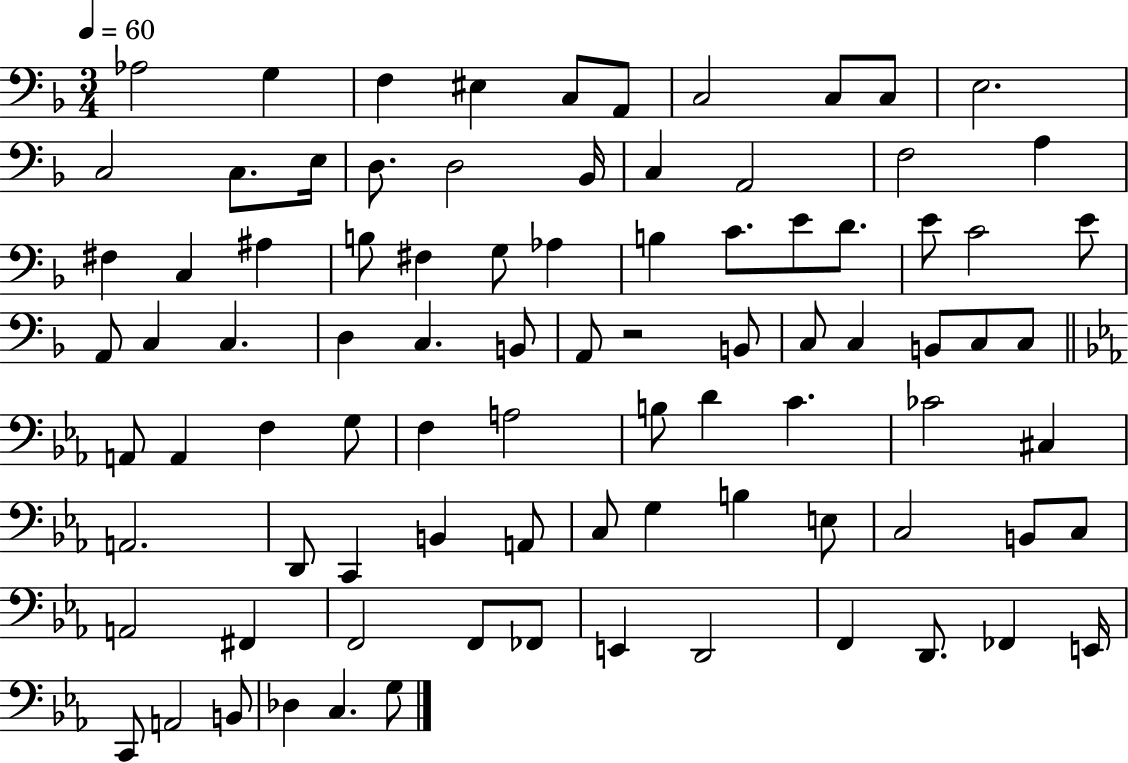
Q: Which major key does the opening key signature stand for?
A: F major